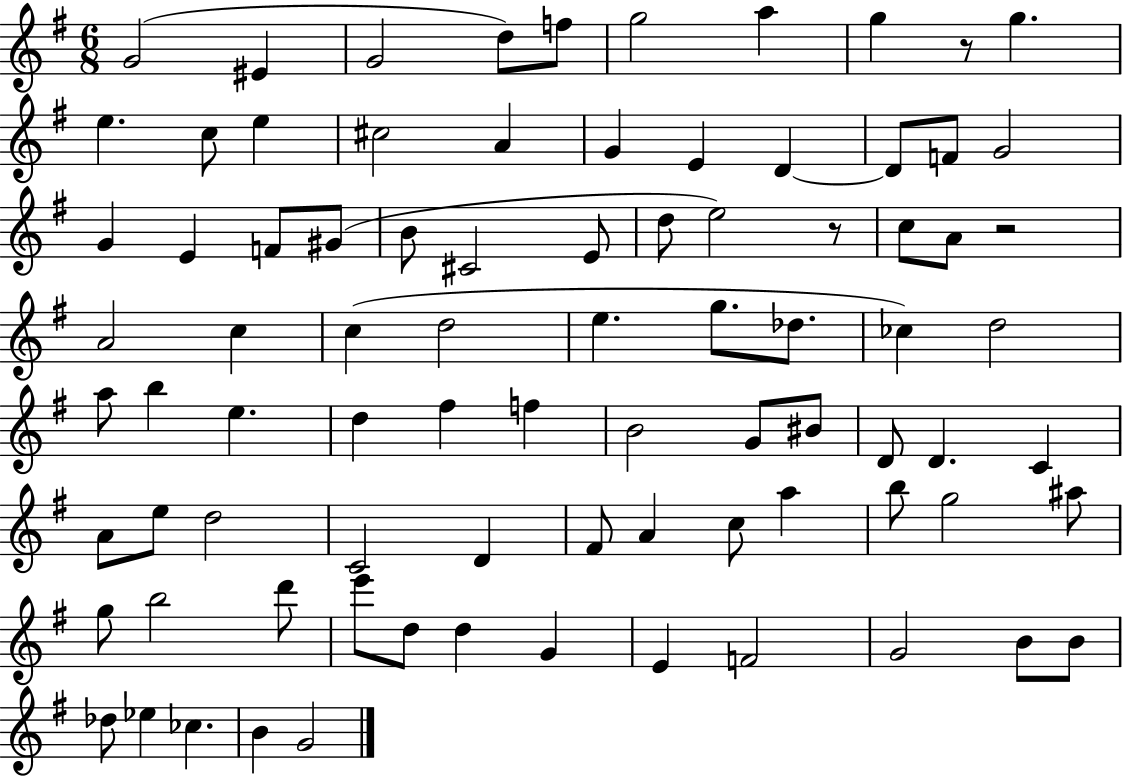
G4/h E#4/q G4/h D5/e F5/e G5/h A5/q G5/q R/e G5/q. E5/q. C5/e E5/q C#5/h A4/q G4/q E4/q D4/q D4/e F4/e G4/h G4/q E4/q F4/e G#4/e B4/e C#4/h E4/e D5/e E5/h R/e C5/e A4/e R/h A4/h C5/q C5/q D5/h E5/q. G5/e. Db5/e. Cb5/q D5/h A5/e B5/q E5/q. D5/q F#5/q F5/q B4/h G4/e B#4/e D4/e D4/q. C4/q A4/e E5/e D5/h C4/h D4/q F#4/e A4/q C5/e A5/q B5/e G5/h A#5/e G5/e B5/h D6/e E6/e D5/e D5/q G4/q E4/q F4/h G4/h B4/e B4/e Db5/e Eb5/q Cb5/q. B4/q G4/h